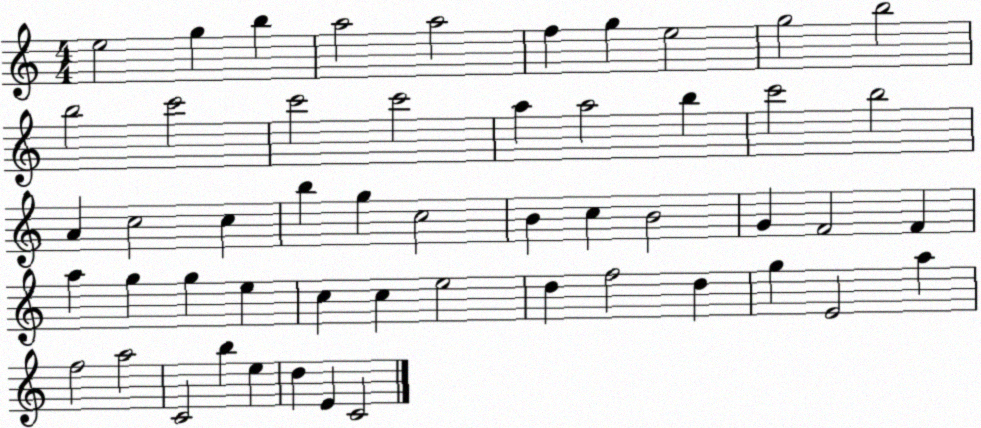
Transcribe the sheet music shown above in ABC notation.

X:1
T:
M:4/4
L:1/8
K:C
e4 g2 b2 | a4 a4 | f2 g2 e4 | g4 b4 |
b4 c'4 | c'4 c'4 | a2 a4 b2 | c'4 b4 |
A2 c4 c2 | b2 g2 c4 | B2 c2 B4 | G2 F4 F2 |
a2 g2 g2 e2 | c2 c2 e4 | d2 f4 d2 | g2 E4 a2 |
f4 a4 | C4 b2 e2 | d2 E2 C4 |]